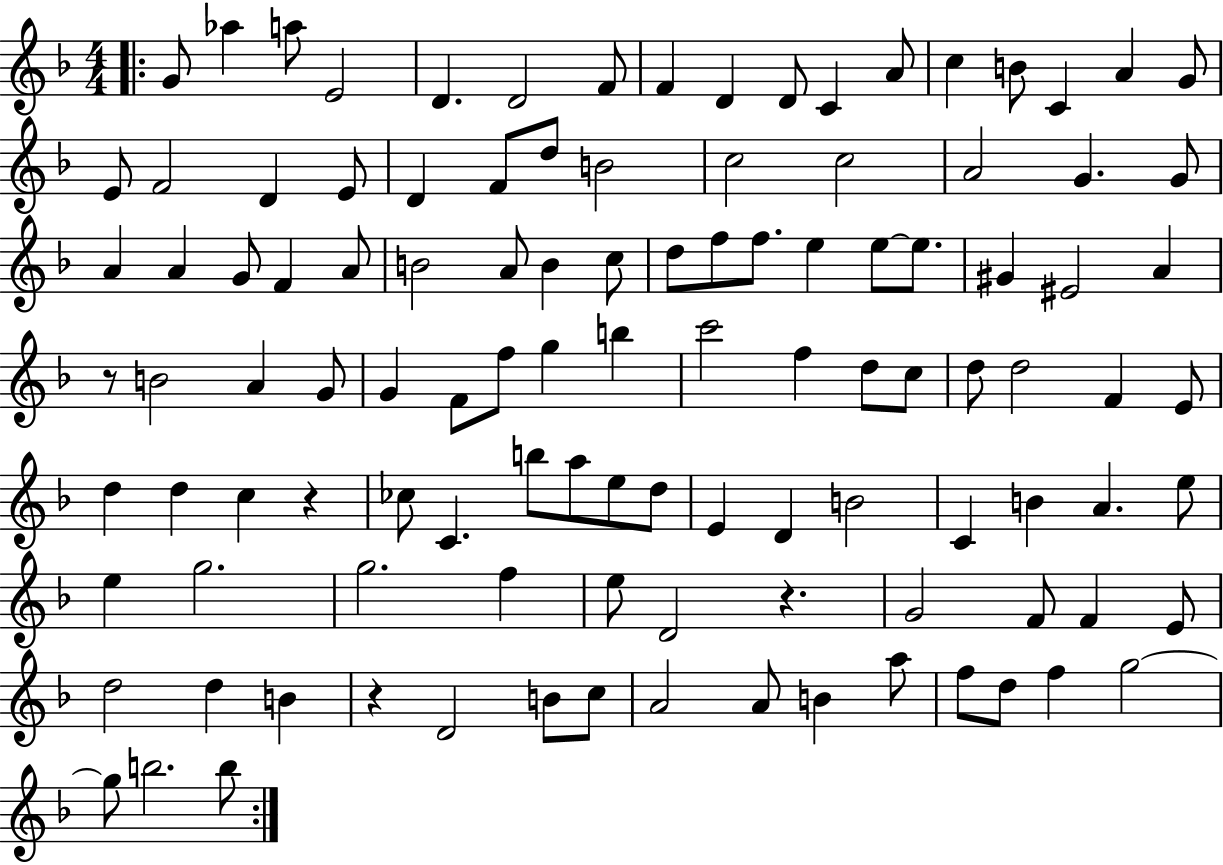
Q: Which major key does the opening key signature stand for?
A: F major